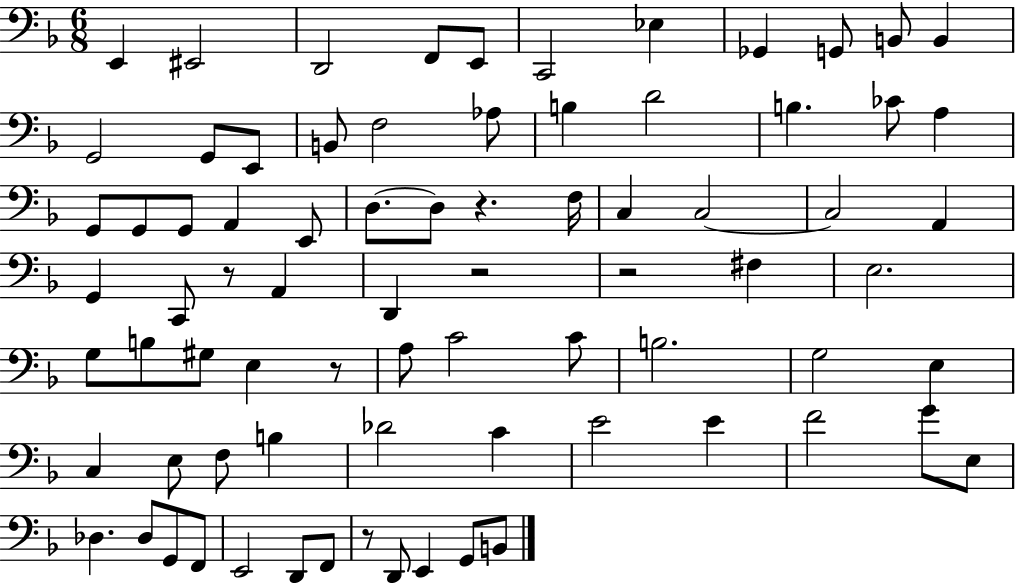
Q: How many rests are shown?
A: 6